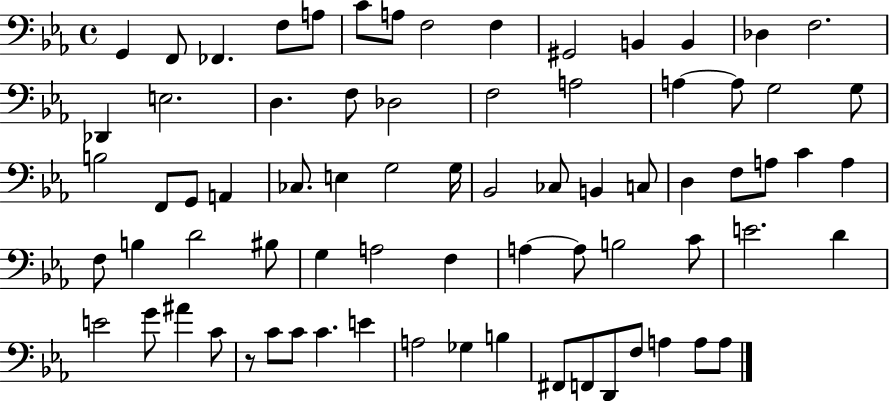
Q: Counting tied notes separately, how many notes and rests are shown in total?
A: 74